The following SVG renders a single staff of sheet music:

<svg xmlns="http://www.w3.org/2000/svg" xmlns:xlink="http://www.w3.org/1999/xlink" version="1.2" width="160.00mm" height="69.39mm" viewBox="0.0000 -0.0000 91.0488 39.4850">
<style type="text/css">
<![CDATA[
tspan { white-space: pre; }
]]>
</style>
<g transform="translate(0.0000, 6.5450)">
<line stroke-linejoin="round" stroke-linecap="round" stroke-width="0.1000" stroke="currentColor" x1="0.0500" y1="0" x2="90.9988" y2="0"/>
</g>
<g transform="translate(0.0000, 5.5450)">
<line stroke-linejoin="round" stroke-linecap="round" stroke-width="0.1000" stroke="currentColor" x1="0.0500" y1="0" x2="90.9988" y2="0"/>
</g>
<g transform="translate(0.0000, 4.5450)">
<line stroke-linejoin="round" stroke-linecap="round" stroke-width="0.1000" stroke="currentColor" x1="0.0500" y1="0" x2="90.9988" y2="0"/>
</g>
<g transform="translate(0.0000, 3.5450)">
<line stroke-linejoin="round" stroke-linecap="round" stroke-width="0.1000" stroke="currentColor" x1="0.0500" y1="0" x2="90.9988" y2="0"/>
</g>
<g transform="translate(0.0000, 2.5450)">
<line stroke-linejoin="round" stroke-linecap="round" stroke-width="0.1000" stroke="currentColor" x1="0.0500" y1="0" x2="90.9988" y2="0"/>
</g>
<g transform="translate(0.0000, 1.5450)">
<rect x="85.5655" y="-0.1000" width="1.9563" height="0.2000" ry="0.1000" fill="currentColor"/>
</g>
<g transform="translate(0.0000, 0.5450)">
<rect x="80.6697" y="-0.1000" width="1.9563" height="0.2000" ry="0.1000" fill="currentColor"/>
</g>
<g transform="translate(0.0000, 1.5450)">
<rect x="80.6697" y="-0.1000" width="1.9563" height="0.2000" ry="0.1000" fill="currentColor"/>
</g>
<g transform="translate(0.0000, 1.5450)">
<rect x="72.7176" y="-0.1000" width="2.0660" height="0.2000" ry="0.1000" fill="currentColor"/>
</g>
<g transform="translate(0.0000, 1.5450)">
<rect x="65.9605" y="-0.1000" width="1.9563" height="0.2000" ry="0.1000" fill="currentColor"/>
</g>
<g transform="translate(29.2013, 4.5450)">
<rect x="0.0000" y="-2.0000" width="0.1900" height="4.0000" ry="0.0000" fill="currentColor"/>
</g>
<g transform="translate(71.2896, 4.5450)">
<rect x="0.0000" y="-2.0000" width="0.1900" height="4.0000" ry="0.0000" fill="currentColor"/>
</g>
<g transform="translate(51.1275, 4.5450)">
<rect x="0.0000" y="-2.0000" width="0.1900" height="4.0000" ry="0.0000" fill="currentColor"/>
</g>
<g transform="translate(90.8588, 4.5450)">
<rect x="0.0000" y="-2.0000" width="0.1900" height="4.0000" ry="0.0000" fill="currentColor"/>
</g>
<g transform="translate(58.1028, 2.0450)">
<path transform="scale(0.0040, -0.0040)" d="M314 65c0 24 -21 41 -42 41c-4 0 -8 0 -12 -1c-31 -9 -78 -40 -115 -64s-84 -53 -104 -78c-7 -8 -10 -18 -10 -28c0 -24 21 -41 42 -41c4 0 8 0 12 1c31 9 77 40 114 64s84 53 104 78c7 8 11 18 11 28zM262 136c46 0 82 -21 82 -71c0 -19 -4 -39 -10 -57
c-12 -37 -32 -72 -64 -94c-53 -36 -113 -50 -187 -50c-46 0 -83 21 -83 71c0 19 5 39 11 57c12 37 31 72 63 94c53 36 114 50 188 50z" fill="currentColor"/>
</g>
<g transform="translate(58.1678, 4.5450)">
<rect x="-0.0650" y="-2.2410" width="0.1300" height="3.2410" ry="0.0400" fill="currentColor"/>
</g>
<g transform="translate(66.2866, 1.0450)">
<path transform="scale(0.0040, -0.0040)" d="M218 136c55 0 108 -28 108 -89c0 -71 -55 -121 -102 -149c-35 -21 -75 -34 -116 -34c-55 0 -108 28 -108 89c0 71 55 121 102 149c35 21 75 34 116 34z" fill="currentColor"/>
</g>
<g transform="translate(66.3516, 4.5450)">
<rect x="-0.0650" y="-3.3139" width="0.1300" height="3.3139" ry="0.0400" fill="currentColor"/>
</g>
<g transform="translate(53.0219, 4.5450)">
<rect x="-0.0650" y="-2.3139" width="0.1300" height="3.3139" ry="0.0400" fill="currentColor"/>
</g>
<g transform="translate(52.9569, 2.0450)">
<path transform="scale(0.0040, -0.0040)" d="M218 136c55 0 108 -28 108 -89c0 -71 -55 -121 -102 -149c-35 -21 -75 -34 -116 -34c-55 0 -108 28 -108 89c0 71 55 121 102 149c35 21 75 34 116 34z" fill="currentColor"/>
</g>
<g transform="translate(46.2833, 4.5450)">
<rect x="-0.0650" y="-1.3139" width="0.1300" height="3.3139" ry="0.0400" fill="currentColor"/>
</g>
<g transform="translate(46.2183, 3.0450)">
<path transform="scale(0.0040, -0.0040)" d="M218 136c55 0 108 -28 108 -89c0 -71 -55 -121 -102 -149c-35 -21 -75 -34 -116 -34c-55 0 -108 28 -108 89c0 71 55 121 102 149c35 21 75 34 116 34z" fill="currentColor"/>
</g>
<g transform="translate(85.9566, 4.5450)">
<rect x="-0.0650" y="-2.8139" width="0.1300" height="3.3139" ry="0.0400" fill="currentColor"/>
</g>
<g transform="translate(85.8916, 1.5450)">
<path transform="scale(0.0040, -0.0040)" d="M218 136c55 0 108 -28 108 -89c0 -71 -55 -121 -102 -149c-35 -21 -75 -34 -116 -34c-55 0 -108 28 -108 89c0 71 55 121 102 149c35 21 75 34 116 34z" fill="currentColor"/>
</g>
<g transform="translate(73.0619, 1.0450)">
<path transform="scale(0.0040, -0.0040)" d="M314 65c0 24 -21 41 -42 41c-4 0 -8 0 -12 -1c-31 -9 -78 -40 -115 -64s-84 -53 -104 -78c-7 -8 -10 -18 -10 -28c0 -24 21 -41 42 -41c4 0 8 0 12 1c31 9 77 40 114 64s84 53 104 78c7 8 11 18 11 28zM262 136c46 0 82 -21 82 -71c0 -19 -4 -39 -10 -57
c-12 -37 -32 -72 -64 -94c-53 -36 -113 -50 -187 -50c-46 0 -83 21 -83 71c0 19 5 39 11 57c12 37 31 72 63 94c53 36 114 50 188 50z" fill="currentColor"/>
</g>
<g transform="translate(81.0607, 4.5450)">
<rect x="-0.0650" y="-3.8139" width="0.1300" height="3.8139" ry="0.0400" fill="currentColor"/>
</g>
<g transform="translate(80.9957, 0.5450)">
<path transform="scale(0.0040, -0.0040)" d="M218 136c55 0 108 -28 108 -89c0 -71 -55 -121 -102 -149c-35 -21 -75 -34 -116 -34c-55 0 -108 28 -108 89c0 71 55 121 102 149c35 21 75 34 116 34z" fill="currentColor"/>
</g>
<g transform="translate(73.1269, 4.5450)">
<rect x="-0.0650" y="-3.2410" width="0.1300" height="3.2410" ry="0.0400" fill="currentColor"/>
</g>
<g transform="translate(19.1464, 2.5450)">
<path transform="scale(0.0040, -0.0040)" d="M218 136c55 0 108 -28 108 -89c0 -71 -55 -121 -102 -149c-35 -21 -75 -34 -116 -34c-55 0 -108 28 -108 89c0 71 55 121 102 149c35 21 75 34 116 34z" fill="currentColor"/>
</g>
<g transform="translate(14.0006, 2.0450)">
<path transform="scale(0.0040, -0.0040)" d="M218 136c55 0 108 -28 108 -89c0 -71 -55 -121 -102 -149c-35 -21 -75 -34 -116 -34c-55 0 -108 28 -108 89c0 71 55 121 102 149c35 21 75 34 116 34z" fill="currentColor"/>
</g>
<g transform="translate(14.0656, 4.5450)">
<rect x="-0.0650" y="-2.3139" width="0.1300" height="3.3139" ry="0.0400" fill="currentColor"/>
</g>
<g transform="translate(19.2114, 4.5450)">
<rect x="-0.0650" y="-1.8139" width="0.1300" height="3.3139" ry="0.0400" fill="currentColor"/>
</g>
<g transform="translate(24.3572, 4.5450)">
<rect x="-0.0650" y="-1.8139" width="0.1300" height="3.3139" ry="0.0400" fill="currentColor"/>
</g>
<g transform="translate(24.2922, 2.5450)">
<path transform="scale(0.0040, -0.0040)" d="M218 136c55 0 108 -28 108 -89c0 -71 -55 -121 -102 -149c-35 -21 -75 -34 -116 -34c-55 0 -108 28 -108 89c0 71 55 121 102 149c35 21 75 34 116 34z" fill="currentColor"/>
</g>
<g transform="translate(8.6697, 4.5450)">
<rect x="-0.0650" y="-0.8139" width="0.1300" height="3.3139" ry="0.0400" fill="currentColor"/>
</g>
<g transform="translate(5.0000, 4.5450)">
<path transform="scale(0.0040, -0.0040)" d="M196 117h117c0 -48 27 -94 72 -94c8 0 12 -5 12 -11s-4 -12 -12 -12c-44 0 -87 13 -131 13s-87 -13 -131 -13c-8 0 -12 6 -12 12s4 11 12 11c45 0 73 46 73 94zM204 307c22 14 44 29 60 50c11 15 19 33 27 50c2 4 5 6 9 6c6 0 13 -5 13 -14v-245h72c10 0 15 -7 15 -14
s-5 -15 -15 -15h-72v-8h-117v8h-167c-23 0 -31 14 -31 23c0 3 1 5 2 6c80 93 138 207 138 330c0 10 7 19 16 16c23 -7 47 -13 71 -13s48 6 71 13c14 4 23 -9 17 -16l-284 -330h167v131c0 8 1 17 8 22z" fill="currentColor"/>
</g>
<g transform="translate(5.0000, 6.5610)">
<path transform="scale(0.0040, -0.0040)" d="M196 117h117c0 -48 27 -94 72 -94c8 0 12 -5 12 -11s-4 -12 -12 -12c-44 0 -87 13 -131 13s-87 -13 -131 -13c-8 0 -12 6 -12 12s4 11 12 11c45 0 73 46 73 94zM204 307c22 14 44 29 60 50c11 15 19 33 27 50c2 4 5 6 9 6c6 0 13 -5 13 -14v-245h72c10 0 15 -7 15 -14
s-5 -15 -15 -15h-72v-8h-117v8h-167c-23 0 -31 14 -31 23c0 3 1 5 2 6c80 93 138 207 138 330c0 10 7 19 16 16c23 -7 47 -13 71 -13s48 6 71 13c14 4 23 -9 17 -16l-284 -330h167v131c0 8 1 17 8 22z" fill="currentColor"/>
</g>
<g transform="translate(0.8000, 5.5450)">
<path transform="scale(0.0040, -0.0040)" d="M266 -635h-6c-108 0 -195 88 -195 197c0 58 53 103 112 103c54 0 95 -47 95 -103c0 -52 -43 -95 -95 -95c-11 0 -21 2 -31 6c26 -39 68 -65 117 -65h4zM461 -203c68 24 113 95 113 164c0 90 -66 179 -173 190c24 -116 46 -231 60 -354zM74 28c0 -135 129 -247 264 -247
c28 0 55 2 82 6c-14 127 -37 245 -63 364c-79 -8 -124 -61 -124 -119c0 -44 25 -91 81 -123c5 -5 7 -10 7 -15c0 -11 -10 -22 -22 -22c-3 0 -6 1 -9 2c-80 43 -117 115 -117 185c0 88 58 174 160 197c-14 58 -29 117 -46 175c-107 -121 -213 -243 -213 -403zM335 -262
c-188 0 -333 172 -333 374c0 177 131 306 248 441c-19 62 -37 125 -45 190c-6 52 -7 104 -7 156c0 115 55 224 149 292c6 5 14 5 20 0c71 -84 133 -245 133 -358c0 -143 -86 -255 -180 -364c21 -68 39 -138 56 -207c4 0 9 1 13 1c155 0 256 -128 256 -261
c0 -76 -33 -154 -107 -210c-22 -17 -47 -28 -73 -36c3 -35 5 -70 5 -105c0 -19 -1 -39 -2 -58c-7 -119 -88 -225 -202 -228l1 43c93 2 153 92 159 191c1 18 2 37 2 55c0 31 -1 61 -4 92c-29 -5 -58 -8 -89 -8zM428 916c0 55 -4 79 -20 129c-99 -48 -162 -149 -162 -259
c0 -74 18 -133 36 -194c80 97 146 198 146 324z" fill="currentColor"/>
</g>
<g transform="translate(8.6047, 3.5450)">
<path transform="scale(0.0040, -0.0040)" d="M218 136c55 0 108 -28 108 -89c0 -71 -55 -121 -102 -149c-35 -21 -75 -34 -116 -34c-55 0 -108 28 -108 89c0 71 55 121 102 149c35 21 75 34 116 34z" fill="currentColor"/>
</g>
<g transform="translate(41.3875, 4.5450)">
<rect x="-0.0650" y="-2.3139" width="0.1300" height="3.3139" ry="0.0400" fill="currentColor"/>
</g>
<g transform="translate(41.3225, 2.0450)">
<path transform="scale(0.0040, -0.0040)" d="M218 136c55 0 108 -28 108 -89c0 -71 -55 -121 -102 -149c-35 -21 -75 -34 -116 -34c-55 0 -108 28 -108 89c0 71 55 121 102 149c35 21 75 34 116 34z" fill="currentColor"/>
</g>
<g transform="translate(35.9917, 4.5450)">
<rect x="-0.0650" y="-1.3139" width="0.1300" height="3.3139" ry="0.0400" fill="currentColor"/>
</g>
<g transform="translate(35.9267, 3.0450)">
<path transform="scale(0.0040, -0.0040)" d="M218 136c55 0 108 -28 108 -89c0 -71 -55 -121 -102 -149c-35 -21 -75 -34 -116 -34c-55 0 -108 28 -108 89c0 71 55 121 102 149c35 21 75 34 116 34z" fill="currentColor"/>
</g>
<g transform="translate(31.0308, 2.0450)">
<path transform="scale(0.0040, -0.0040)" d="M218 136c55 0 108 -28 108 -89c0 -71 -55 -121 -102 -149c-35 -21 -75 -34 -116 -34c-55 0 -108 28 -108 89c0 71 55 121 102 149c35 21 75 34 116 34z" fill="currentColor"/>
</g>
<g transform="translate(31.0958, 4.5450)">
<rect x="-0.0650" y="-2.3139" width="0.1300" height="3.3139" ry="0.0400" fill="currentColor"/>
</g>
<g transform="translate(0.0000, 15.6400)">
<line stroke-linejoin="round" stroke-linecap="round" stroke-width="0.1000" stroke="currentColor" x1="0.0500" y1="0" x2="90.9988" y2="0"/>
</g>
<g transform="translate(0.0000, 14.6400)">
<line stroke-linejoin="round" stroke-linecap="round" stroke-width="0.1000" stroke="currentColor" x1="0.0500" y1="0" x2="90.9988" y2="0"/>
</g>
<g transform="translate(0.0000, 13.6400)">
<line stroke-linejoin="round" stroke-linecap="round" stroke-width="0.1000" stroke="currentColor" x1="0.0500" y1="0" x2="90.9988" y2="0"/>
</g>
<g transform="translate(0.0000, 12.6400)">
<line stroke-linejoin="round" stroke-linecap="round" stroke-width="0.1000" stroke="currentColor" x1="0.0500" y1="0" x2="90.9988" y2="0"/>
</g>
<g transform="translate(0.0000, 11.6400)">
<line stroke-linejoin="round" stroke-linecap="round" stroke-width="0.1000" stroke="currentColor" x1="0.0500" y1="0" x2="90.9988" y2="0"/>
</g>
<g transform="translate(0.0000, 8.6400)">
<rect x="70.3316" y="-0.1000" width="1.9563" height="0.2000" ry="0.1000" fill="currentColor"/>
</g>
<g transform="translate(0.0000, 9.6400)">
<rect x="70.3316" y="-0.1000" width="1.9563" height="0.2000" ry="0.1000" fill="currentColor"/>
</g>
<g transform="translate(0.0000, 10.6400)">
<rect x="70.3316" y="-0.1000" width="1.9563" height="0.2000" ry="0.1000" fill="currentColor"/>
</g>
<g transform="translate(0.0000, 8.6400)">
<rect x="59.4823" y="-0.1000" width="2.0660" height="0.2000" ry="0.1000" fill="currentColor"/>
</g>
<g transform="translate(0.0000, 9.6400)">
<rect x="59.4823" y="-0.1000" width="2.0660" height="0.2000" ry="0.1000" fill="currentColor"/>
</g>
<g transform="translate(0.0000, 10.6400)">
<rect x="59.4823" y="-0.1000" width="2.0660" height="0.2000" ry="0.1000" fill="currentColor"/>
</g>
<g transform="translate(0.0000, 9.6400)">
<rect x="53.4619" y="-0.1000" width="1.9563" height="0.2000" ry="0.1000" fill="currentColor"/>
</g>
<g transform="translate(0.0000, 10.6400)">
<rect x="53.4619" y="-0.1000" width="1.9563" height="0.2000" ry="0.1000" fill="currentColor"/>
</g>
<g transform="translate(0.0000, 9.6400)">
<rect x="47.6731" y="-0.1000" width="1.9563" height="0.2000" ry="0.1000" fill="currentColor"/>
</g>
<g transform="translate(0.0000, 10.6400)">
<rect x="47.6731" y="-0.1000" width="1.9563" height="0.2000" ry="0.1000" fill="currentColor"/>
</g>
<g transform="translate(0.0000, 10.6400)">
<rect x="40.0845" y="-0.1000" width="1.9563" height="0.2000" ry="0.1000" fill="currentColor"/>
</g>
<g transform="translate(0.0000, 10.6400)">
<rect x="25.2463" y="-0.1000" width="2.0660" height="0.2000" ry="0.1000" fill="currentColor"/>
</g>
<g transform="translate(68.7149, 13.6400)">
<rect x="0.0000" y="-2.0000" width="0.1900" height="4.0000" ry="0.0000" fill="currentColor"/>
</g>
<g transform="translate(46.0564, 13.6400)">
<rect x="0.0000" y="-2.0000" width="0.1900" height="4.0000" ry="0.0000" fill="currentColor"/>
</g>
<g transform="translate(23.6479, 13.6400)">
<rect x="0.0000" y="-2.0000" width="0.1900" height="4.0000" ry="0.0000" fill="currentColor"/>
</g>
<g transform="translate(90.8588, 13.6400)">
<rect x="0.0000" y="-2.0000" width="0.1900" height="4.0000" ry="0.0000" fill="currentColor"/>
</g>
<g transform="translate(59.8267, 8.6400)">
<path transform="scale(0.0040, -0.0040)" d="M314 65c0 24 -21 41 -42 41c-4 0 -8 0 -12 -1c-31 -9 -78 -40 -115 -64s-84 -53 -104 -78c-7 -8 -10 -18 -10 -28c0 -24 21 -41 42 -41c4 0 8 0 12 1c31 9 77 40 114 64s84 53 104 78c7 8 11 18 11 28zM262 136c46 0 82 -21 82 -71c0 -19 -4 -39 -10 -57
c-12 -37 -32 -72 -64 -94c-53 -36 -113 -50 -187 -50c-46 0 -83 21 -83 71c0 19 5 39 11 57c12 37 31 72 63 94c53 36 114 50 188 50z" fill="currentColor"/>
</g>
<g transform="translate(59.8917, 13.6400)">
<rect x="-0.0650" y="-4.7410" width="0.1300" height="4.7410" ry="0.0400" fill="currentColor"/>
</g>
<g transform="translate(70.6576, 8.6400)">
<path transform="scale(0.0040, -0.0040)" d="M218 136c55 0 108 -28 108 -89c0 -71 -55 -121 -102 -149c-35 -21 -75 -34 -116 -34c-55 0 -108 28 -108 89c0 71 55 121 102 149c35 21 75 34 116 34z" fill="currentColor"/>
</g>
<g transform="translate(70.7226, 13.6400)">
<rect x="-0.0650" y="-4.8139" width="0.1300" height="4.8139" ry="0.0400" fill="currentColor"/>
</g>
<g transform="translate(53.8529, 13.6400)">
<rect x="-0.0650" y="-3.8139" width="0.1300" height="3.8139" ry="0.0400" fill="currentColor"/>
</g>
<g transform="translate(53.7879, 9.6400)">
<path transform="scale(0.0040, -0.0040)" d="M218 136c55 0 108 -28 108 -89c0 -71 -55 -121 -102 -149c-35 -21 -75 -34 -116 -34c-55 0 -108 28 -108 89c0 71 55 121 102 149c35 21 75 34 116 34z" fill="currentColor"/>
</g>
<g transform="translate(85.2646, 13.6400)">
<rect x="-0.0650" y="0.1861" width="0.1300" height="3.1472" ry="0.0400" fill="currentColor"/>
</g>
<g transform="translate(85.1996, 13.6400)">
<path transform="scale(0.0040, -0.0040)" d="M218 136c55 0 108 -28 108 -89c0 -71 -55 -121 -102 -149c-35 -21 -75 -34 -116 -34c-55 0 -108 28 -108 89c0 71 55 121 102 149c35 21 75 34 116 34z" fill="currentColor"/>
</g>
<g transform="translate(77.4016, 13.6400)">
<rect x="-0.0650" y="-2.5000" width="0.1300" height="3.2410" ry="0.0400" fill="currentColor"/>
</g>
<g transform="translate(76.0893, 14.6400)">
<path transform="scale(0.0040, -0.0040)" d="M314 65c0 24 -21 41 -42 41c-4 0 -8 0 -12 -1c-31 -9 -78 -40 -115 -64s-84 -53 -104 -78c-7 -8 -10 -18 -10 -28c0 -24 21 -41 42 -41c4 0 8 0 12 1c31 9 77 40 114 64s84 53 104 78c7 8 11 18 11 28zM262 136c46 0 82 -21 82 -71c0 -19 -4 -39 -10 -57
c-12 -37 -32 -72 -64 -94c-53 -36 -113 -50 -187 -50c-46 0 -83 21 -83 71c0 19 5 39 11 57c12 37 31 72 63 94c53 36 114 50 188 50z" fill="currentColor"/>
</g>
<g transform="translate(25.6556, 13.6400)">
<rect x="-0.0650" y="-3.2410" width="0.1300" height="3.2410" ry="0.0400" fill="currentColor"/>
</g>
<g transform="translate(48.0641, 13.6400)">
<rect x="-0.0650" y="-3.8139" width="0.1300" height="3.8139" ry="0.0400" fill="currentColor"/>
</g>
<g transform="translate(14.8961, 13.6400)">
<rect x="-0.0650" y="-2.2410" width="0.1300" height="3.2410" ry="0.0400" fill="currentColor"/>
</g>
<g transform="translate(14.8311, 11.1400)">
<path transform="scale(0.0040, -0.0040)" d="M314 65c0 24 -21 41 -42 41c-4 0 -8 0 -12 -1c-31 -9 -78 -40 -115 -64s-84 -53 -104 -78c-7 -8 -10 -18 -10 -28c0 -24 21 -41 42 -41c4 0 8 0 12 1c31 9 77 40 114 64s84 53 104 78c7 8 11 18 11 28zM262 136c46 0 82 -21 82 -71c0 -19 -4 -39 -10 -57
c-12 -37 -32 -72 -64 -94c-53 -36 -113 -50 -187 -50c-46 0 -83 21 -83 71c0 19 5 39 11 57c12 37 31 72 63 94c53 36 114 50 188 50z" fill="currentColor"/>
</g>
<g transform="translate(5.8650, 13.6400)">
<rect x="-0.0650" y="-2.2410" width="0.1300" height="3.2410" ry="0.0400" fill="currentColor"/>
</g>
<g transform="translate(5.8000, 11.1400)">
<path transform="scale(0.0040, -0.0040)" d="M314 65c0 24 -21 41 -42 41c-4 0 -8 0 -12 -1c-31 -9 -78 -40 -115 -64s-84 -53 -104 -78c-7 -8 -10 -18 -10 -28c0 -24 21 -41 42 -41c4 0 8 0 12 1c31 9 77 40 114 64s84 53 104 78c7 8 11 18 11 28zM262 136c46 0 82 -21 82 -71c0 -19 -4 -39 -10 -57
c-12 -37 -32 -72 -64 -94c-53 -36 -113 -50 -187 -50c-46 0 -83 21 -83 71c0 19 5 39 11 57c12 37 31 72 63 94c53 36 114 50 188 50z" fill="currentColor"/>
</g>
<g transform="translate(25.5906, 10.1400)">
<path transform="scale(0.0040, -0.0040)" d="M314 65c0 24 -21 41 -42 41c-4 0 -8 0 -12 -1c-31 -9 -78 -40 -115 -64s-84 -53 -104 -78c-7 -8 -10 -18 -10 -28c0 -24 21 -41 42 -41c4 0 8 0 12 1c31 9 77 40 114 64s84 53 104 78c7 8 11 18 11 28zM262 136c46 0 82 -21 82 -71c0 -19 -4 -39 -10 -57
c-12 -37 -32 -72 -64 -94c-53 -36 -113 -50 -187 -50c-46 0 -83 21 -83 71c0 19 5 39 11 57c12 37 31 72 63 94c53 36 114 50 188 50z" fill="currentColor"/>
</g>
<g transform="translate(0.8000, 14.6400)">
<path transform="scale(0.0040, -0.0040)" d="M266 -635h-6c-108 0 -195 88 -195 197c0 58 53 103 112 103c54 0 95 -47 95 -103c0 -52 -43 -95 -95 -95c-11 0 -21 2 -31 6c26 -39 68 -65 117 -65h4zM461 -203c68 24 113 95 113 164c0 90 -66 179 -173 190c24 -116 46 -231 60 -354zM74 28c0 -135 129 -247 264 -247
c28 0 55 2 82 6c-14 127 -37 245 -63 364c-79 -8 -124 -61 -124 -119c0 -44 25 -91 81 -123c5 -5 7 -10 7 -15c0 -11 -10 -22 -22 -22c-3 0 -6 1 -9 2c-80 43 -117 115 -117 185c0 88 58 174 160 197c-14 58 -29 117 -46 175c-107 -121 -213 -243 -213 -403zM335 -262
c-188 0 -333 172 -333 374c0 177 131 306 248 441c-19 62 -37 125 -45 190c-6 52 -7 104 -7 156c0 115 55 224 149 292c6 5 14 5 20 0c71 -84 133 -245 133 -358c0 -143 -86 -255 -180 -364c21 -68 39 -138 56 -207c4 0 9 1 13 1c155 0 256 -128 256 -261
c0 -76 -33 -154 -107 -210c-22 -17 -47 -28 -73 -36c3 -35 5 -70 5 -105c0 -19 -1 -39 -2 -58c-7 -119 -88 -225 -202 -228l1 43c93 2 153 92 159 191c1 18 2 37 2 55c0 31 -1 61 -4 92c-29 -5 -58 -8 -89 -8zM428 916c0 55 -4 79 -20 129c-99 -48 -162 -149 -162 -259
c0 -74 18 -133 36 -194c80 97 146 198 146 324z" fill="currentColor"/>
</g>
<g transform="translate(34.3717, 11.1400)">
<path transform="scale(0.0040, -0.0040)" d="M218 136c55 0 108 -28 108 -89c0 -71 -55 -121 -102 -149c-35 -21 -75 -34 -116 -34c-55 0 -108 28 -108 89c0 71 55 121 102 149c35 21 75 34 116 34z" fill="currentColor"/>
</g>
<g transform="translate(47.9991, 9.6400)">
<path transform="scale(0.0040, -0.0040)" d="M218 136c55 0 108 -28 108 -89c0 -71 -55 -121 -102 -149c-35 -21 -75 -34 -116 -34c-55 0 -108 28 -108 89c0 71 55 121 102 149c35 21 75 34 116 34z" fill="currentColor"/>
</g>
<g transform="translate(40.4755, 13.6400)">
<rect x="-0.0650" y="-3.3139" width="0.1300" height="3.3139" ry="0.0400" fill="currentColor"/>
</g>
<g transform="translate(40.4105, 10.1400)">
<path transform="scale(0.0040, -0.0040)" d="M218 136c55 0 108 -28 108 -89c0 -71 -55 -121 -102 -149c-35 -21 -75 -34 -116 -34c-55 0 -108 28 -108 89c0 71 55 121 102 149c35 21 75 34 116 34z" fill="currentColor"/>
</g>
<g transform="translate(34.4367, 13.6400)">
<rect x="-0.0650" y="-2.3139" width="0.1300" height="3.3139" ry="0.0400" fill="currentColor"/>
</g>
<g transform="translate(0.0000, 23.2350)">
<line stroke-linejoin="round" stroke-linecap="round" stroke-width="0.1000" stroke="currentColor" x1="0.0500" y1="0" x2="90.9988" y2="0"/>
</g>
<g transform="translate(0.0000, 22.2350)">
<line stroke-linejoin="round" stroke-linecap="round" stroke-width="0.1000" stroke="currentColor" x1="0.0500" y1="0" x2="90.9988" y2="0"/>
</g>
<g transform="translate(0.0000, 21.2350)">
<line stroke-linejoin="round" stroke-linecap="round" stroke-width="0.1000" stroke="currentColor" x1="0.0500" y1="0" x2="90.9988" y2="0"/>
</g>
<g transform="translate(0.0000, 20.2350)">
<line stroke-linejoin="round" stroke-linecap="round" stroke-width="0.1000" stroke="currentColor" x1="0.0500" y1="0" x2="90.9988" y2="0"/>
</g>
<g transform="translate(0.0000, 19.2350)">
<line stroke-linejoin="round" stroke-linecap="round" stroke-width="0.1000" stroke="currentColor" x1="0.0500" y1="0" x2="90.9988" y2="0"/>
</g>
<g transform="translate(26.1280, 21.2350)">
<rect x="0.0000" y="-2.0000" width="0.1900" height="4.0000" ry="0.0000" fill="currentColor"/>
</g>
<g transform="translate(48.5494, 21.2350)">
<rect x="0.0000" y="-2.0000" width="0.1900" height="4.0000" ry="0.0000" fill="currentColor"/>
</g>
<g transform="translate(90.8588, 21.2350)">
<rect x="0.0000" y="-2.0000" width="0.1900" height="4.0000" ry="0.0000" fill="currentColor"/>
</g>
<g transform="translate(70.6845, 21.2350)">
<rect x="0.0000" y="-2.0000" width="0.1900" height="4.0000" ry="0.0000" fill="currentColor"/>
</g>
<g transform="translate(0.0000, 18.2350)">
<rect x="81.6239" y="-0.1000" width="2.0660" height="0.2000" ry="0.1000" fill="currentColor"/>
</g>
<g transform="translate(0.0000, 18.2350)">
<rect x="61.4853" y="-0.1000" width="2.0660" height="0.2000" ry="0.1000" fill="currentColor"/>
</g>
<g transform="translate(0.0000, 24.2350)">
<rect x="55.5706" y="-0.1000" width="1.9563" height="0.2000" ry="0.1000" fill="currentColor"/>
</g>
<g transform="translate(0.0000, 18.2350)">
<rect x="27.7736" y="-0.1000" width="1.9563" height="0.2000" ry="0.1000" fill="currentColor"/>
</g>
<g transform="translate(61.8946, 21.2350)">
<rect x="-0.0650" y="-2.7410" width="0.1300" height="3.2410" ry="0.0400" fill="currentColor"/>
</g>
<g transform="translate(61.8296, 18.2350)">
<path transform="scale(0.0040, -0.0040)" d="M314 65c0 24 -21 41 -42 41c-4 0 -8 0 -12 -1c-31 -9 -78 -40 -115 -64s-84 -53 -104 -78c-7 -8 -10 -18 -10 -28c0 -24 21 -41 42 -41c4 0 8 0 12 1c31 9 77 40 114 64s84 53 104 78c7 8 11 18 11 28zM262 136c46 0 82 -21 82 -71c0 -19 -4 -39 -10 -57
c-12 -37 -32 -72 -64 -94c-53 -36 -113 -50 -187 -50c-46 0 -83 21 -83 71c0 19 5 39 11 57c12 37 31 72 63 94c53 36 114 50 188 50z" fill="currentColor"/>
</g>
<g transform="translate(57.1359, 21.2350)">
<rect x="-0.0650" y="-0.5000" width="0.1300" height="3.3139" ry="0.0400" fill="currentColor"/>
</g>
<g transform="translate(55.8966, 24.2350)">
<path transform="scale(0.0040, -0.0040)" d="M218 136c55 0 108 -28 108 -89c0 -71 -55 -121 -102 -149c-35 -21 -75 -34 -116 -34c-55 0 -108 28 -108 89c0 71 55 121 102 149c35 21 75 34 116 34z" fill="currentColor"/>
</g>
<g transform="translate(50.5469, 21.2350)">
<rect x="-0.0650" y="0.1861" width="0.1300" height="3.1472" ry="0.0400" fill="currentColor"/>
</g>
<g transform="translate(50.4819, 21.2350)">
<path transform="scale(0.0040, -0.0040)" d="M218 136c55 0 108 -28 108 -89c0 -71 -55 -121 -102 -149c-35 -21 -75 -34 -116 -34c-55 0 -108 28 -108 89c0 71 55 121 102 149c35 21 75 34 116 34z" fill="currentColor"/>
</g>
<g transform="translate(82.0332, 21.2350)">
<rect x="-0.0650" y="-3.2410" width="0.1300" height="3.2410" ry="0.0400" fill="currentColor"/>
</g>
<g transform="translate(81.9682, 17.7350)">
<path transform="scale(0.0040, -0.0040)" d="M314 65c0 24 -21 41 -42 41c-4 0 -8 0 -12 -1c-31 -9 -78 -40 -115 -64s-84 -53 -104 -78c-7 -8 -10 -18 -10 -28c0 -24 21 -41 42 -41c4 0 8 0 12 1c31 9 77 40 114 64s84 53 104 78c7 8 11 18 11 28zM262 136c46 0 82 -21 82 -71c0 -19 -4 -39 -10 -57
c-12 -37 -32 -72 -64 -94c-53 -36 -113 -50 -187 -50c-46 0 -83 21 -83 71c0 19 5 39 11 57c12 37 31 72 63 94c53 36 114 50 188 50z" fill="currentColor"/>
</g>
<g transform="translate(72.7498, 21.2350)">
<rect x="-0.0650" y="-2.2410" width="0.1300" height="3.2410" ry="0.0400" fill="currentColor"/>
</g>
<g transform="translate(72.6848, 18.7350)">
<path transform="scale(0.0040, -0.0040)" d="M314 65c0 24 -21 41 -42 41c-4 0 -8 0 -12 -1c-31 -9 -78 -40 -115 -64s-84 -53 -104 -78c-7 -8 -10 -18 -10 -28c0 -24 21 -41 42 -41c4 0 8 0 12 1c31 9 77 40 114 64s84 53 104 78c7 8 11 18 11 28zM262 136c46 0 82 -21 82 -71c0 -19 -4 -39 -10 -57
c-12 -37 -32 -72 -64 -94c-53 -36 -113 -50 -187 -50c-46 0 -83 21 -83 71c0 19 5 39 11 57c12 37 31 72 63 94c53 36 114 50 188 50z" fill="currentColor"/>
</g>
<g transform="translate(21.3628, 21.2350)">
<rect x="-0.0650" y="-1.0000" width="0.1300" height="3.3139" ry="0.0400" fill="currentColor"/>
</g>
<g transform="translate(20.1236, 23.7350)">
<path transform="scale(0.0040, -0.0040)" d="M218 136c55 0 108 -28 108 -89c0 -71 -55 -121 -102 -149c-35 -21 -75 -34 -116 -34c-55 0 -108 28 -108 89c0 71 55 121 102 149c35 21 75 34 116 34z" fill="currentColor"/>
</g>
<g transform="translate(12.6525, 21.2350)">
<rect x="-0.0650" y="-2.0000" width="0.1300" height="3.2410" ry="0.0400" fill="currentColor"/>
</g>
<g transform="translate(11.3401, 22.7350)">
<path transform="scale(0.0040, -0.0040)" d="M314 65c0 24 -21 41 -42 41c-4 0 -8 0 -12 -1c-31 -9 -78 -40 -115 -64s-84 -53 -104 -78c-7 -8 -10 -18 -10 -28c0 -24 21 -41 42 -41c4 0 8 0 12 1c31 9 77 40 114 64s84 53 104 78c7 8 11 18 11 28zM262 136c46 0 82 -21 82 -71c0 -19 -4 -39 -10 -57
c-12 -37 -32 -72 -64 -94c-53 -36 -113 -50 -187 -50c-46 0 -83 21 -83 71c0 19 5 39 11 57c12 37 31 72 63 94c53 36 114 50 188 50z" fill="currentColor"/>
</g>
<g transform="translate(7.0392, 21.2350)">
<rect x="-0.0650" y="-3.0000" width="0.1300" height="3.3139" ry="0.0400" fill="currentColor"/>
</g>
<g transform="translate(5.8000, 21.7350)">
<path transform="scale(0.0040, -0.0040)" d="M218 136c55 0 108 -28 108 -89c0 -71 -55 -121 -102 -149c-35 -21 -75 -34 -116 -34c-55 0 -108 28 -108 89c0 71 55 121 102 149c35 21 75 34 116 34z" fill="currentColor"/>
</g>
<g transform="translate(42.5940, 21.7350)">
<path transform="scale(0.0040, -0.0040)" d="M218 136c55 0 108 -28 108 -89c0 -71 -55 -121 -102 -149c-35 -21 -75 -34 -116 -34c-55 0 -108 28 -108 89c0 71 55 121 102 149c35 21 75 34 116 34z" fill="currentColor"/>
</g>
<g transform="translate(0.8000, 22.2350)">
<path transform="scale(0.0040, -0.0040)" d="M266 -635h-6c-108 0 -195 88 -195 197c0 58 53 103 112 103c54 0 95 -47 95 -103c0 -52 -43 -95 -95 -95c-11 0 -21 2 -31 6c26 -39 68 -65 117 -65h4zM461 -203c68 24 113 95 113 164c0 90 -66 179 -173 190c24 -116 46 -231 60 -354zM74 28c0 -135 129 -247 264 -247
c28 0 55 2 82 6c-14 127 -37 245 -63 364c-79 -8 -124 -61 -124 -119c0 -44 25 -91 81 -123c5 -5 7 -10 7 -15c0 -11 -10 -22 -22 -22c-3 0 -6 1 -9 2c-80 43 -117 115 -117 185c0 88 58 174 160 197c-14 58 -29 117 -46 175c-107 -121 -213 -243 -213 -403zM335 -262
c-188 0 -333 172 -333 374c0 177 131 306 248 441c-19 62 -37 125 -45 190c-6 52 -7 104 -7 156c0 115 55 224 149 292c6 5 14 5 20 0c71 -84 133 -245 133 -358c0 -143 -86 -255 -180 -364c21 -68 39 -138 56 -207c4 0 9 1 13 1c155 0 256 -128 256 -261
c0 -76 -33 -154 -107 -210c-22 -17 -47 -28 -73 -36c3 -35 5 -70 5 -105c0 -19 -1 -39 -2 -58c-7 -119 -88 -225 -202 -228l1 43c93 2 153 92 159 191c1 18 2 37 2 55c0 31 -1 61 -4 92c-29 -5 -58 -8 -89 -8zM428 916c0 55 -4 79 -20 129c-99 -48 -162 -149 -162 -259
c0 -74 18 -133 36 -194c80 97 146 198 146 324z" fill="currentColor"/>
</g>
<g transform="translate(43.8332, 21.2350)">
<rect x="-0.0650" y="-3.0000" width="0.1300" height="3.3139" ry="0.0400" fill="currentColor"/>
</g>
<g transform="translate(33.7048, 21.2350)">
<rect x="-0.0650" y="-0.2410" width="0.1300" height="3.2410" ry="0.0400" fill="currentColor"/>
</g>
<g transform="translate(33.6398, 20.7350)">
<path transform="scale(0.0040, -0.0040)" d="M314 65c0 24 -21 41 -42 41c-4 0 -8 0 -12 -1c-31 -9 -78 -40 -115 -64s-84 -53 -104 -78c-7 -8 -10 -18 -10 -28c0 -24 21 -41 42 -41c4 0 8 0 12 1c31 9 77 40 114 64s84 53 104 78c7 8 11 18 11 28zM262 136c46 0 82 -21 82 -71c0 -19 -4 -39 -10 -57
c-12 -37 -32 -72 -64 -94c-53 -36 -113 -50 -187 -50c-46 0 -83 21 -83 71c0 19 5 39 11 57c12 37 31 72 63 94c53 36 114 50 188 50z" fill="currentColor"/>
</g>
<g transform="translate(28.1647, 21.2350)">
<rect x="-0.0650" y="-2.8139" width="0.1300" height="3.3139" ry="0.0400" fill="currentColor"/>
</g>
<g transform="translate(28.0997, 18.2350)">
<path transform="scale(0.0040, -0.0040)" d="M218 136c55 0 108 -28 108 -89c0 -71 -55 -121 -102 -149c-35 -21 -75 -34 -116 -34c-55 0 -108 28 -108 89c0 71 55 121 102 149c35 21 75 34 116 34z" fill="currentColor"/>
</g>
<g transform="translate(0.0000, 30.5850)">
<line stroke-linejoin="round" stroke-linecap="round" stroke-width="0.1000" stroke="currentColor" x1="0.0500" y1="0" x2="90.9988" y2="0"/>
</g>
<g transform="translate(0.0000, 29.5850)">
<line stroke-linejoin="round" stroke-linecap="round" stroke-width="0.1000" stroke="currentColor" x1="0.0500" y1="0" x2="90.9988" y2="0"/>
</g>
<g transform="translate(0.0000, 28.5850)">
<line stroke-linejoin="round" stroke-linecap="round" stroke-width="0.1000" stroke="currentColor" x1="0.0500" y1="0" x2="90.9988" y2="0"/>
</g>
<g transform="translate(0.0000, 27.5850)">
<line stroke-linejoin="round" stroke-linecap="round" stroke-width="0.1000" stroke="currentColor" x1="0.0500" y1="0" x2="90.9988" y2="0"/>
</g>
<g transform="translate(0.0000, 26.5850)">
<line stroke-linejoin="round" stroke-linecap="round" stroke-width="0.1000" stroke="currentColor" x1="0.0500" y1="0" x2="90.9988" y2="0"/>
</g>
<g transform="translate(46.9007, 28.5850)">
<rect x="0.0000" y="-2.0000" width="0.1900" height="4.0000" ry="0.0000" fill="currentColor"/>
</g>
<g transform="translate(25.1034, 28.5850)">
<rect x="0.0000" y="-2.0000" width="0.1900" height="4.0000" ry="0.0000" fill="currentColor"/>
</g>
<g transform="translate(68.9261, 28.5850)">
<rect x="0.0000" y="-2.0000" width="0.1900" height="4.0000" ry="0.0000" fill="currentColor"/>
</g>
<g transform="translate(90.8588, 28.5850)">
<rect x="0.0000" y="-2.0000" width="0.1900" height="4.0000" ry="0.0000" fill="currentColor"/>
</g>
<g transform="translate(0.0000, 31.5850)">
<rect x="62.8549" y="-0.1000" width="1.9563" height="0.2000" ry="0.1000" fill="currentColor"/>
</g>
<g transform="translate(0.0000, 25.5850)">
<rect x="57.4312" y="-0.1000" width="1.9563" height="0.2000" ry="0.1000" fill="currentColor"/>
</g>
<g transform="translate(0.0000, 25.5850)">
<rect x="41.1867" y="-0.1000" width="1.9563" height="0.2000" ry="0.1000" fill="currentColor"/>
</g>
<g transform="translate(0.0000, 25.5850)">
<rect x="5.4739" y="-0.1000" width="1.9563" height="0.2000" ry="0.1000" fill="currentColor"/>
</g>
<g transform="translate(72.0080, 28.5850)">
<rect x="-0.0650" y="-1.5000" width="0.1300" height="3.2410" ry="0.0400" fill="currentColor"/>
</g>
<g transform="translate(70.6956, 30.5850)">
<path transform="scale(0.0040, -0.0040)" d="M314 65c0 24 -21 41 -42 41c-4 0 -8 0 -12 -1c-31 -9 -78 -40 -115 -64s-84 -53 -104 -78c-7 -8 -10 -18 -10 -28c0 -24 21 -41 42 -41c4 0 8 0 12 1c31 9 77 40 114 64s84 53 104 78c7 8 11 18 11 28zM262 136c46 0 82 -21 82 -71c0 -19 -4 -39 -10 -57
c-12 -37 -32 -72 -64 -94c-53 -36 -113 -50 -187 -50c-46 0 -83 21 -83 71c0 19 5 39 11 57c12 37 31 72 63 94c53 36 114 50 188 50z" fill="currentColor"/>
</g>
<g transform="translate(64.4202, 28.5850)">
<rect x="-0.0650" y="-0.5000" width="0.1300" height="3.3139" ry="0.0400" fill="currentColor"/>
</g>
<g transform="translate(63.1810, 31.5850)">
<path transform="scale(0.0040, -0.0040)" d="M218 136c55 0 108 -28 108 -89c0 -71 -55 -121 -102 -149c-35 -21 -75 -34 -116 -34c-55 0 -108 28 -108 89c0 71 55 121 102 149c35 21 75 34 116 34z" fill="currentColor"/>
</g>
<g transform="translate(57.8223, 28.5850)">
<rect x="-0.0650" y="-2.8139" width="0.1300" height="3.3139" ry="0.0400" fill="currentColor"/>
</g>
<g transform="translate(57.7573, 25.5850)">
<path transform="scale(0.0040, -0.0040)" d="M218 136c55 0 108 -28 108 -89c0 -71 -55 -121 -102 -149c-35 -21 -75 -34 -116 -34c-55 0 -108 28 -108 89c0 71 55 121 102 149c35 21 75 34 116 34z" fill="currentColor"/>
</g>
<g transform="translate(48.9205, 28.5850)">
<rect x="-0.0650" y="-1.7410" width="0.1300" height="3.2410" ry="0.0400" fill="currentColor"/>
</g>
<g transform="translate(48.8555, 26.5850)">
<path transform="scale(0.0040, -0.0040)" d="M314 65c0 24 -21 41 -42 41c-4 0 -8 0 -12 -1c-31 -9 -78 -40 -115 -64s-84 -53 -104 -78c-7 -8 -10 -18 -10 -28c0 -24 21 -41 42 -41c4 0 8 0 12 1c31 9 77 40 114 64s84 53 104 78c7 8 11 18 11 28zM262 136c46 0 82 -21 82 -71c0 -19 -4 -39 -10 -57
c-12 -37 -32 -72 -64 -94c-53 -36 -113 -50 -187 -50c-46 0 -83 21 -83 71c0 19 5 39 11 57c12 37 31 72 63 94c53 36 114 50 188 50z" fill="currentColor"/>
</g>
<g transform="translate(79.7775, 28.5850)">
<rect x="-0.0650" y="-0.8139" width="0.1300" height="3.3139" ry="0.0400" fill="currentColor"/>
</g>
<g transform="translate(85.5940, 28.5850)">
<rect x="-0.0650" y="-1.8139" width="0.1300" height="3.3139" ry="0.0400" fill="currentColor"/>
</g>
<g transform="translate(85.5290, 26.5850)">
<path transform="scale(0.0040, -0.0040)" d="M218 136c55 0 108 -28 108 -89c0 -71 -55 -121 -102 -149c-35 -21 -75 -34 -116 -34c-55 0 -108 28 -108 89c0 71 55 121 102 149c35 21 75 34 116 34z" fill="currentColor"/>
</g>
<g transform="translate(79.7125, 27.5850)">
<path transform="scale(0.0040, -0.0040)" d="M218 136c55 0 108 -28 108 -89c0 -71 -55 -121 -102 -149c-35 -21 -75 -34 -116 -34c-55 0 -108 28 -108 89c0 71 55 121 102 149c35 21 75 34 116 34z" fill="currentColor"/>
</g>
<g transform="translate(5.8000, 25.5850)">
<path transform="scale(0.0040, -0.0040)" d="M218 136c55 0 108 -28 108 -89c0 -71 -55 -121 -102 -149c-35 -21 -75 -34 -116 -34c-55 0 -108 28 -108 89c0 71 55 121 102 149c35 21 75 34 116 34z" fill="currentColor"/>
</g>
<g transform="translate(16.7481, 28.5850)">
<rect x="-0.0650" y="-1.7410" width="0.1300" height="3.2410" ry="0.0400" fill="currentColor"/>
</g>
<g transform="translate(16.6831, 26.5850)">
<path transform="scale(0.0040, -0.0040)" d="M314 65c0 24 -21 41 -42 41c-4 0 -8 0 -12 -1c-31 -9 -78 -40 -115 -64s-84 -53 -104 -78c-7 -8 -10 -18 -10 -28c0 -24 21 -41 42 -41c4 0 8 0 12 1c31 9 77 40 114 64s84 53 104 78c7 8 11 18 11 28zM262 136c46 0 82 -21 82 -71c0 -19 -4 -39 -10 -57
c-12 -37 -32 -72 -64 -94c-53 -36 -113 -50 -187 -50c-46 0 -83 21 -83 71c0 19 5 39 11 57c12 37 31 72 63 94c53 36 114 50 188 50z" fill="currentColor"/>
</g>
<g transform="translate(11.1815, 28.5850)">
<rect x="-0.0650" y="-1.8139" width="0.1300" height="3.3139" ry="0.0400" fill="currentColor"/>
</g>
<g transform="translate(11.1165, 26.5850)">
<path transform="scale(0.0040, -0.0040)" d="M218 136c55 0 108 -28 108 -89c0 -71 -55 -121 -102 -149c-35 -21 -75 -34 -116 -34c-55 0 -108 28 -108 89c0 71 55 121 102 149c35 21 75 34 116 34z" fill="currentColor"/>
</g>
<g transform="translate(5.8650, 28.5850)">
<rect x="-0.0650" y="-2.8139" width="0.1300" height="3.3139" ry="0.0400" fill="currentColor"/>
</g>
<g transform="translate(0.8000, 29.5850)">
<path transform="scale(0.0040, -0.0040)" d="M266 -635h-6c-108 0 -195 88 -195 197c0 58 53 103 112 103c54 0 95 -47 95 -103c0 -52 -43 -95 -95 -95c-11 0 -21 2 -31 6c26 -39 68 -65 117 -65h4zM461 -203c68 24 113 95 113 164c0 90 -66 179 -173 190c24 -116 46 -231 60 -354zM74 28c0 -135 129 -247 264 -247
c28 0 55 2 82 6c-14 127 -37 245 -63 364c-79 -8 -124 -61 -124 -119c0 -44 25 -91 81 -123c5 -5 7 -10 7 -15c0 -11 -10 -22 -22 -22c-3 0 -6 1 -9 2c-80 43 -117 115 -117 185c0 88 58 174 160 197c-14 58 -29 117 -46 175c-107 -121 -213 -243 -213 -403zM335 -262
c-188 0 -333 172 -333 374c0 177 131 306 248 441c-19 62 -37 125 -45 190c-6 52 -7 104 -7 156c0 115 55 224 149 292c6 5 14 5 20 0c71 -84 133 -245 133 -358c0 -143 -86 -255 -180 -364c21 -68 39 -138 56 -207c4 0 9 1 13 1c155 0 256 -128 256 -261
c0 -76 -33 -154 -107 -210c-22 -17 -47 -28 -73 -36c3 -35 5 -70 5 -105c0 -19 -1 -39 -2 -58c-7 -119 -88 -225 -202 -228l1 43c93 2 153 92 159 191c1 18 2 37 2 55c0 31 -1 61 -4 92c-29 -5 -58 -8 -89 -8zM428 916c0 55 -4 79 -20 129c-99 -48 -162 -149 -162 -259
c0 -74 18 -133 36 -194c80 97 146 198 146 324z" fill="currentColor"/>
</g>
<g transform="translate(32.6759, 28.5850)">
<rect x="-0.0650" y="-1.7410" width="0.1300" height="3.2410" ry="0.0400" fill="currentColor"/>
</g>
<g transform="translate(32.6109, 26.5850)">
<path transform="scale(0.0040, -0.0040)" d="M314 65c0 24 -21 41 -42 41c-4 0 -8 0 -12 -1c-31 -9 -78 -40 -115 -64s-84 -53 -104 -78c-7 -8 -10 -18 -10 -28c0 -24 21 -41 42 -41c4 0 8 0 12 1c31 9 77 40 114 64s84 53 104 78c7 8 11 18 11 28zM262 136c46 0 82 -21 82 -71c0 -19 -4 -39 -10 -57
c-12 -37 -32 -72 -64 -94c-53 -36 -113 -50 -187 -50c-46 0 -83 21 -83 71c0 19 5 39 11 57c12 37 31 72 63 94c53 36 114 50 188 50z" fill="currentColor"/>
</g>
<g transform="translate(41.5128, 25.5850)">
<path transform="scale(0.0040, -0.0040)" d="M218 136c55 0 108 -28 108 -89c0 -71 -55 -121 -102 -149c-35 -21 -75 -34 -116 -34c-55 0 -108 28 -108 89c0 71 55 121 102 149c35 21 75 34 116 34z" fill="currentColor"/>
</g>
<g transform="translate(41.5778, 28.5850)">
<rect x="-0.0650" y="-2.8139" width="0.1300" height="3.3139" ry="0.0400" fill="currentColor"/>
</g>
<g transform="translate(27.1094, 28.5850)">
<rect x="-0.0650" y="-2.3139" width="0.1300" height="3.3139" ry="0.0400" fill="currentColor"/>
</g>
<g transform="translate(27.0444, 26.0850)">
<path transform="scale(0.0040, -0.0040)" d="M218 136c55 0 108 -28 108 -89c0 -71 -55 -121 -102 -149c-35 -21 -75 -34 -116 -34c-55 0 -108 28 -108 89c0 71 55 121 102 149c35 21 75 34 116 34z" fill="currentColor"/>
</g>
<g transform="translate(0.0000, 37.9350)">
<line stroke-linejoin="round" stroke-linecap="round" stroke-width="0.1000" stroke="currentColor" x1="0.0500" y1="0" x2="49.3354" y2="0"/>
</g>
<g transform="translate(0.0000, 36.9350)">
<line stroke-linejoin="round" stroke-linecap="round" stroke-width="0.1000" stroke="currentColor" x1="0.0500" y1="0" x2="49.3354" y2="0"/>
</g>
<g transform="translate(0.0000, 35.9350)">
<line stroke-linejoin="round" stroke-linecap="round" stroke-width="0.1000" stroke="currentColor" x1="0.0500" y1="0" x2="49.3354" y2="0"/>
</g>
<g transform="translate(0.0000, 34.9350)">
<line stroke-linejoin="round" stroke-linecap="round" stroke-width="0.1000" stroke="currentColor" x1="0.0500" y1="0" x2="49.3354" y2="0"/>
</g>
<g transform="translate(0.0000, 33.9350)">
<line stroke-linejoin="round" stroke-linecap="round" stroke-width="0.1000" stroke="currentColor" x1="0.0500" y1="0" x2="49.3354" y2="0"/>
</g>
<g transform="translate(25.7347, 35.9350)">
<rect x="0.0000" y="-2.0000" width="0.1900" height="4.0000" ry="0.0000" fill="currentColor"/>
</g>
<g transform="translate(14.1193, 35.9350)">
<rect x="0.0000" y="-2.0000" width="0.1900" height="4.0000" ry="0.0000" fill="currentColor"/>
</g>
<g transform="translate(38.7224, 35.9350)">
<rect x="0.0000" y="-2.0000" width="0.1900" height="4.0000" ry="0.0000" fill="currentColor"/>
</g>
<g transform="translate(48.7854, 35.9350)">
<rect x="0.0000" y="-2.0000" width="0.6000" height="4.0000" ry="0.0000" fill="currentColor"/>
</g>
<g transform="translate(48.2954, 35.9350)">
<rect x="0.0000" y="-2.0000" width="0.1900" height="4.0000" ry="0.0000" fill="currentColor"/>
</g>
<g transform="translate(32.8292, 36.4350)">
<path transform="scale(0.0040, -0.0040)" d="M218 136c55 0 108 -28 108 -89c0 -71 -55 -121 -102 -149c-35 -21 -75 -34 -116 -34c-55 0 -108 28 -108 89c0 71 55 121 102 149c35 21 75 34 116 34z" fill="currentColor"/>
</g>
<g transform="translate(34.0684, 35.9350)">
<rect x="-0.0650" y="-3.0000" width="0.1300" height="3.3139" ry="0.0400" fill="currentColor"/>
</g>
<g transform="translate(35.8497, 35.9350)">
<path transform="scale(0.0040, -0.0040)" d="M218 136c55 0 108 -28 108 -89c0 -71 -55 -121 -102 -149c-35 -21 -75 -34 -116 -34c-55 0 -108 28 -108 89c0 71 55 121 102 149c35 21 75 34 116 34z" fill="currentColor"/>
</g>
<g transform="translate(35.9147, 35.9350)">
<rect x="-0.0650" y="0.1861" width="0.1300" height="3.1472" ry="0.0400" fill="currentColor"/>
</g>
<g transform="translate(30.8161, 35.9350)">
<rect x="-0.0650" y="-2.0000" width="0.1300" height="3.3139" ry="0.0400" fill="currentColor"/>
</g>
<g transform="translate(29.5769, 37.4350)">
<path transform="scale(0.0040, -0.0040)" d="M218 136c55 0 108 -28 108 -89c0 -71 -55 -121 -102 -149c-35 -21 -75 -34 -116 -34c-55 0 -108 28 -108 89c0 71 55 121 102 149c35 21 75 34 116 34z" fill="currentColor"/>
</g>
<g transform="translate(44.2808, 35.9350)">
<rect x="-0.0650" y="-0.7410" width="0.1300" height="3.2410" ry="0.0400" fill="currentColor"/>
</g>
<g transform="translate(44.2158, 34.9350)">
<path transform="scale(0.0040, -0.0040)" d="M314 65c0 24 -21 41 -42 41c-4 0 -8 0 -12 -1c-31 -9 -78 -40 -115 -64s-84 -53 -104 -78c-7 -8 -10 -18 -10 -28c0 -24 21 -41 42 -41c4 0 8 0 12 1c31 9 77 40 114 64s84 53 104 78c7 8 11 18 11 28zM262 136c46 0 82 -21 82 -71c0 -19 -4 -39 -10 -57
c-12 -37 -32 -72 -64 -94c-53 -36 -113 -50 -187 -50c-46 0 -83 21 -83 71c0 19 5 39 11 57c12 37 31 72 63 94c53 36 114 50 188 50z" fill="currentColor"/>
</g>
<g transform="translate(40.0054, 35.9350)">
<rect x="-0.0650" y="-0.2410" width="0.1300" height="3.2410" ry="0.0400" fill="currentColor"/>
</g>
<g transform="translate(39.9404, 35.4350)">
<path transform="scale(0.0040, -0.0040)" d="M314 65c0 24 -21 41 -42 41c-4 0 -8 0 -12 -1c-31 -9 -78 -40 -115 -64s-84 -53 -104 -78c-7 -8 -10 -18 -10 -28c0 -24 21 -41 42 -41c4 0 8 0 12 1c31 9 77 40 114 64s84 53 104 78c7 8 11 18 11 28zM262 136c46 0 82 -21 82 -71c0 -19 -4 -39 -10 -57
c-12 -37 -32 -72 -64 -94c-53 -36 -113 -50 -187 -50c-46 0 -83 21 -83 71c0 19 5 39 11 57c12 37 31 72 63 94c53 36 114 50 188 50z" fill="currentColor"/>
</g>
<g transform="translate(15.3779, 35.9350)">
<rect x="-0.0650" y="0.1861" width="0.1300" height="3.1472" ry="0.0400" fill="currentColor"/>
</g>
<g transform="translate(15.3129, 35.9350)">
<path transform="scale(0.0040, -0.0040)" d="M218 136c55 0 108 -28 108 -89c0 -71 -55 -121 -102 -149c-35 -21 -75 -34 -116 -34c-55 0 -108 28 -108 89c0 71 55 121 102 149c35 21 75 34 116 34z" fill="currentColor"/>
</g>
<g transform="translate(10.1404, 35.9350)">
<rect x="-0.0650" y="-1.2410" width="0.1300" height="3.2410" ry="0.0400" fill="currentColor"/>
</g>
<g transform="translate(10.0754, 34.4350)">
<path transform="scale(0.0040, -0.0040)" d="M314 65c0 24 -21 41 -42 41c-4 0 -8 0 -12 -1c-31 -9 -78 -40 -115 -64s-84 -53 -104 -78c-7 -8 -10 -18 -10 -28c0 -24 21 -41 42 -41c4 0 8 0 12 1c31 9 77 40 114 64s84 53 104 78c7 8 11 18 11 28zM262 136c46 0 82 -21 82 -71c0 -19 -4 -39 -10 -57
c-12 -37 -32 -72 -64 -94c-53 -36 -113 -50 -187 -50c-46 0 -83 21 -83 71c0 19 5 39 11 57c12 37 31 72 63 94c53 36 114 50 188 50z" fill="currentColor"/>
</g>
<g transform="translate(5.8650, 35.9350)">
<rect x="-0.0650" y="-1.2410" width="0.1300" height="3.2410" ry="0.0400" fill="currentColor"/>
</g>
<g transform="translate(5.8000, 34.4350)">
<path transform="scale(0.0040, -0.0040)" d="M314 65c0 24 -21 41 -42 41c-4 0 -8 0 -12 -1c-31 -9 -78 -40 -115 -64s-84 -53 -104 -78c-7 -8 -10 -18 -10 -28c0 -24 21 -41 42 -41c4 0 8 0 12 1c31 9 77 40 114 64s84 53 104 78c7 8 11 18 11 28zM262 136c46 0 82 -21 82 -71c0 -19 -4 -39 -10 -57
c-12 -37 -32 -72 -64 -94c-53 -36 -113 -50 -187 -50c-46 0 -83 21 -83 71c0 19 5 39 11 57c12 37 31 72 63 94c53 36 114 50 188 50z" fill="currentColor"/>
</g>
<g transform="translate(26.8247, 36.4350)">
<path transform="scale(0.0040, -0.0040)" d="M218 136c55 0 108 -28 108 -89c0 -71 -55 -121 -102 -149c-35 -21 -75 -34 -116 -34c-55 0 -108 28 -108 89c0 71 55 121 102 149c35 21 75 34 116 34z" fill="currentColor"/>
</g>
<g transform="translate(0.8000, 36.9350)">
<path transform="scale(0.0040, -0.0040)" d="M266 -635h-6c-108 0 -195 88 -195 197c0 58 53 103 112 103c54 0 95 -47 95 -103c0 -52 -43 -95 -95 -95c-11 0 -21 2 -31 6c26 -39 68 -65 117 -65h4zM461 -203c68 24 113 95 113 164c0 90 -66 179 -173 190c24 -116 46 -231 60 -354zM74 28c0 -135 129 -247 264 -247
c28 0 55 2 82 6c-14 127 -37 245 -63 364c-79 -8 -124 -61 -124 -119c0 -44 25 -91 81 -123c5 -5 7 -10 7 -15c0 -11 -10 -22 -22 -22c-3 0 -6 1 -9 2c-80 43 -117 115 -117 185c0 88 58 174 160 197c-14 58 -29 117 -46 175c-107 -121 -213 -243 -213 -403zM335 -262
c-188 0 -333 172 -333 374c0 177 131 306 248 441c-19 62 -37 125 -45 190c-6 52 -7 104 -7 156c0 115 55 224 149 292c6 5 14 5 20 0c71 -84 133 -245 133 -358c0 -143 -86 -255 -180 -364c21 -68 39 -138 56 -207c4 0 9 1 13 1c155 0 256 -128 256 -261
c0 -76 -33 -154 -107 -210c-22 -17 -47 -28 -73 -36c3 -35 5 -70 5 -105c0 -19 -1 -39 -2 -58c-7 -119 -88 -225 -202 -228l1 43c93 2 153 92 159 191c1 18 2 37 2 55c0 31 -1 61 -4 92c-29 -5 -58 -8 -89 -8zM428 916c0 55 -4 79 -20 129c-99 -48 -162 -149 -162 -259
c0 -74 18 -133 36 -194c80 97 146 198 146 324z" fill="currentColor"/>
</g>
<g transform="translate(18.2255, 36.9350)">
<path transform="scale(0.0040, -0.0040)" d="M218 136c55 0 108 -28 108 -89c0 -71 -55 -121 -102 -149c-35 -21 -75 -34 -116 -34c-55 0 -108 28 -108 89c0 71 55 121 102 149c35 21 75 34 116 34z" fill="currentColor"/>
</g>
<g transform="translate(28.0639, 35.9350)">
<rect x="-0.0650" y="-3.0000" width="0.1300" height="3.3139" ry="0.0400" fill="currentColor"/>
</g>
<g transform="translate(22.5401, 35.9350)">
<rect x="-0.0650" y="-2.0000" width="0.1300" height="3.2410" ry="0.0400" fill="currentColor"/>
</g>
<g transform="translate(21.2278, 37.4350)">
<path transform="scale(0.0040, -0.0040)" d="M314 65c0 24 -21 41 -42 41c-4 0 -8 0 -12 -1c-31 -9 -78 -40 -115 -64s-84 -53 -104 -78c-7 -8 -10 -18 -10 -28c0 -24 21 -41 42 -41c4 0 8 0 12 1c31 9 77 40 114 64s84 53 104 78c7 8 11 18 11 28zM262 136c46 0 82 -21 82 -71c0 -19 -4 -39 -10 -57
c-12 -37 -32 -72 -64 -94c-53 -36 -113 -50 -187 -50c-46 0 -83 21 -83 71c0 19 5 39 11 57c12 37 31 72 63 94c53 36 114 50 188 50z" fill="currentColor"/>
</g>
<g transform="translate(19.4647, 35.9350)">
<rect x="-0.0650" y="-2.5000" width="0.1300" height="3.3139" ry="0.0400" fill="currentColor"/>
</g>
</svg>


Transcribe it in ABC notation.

X:1
T:
M:4/4
L:1/8
K:C
d2 g2 f2 f2 | g2 e2 g2 e2 | g2 g4 b2 | b4 c'2 a2 |
g4 g4 | b4 g2 b2 | c'2 c'2 e'4 | e'2 G4 B2 |
A2 F4 D2 | a2 c4 A2 | B2 C2 a4 | g4 b4 |
a2 f2 f4 | g2 f4 a2 | f4 a2 C2 | E4 d2 f2 |
e4 e4 | B2 G2 F4 | A2 F2 A2 B2 | c4 d4 |]